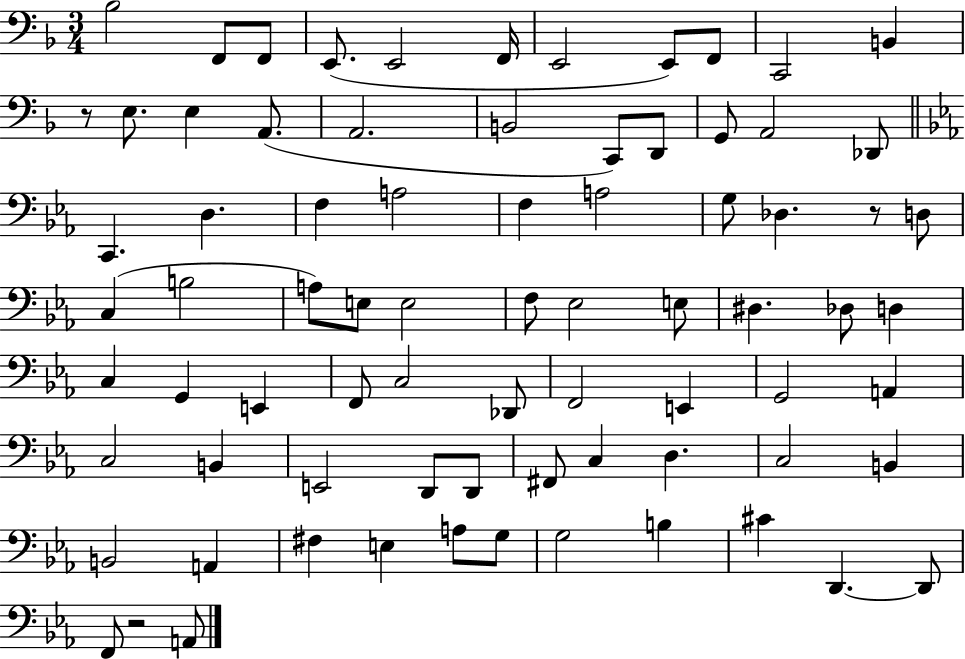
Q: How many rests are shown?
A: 3